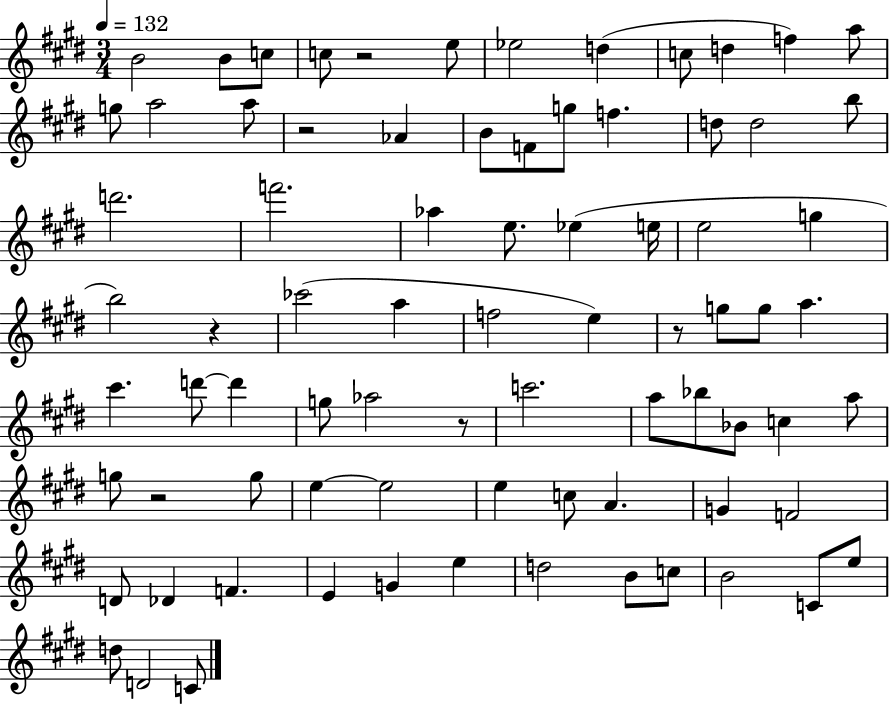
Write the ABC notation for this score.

X:1
T:
M:3/4
L:1/8
Q:1/4=132
K:E
B4 B =c | =c z4 e | _e4 (=d2 | =c =d2 =f2) a |
=g a4 a | z4 _A2 | B =F =g =f3 | =d =d4 b |
=d'6 | =f'6 | _a2 e3/2 (_e2 =e/2 | e4 =g2 |
b4) z2 | (_c'4 a2 | =f4 e2) | z =g =g a3 |
c'3 =d'- =d'2 | =g _a4 z | =c'6 | a _b _B =c2 a |
=g z4 =g | e2- e4 | e2 =c A3 | =G2 =F4 |
=D _D2 =F3 | E2 =G2 e2 | =d4 B =c | B4 =C e |
=d =D4 =C |]